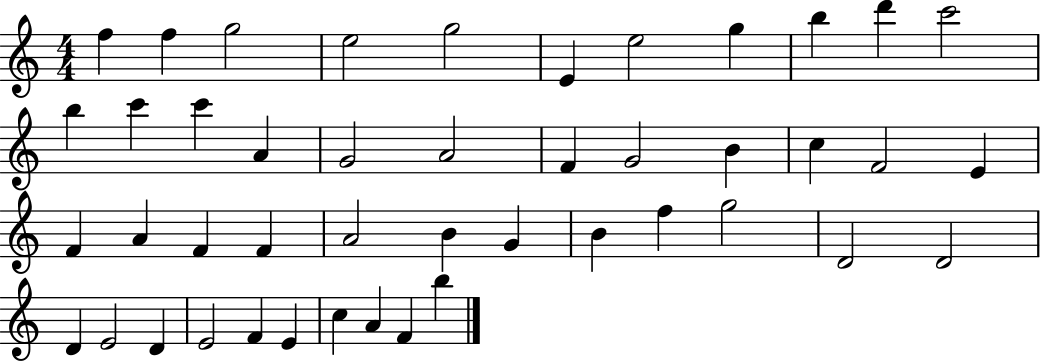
F5/q F5/q G5/h E5/h G5/h E4/q E5/h G5/q B5/q D6/q C6/h B5/q C6/q C6/q A4/q G4/h A4/h F4/q G4/h B4/q C5/q F4/h E4/q F4/q A4/q F4/q F4/q A4/h B4/q G4/q B4/q F5/q G5/h D4/h D4/h D4/q E4/h D4/q E4/h F4/q E4/q C5/q A4/q F4/q B5/q